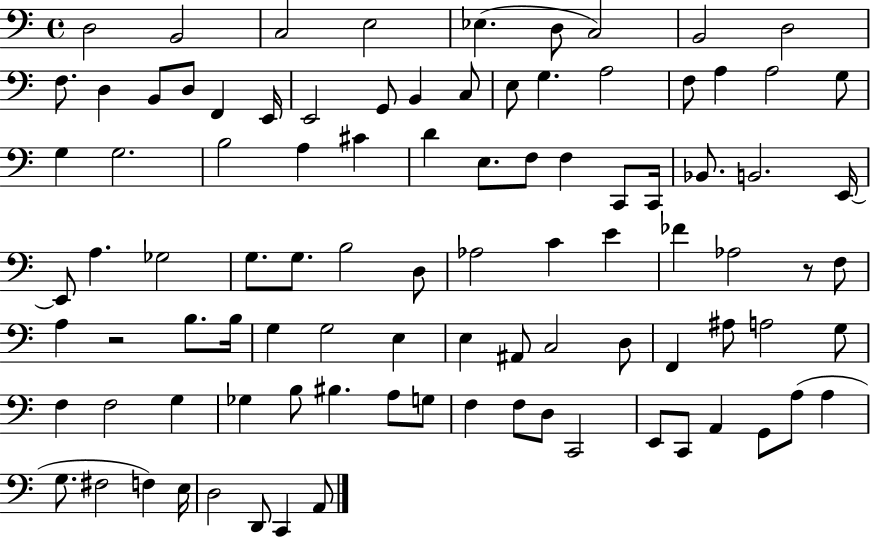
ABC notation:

X:1
T:
M:C
L:1/8
K:C clef=bass
D,4 B,,4 | C,4 E,4 | (_E,3 D, C,4) | B,,4 D,4 |
F,3/2 D,2 B,, D, F,,2 E,,/2 | E,,4 G,, B,,2 C, | E, G,3 A,4 | F, A,2 A,4 G, |
G,2 G,6 | B,4 A,2 ^C2 | D2 E,3/2 F, F,2 C,, C,,/2 | _B,,3/2 =B,,6 E,,/2- |
E,, A,3 _G,4 | G,3/2 G,3/2 B,4 D, | _A,4 C2 E2 | _F2 _A,4 z =F, |
A,2 z4 B,3/2 B,/2 | G,2 G,4 E,2 | E,2 ^A,, C,4 D, | F,,2 ^A, =A,4 G, |
F,2 F,4 G,2 | _G,2 B, ^B,3 A, =G, | F,2 F, D, C,,4 | E,, C,, A,,2 G,, (A, A,2 |
G,3/2 ^F,4 =F,2) E,/2 | D,4 D,, C,,2 A,, |]